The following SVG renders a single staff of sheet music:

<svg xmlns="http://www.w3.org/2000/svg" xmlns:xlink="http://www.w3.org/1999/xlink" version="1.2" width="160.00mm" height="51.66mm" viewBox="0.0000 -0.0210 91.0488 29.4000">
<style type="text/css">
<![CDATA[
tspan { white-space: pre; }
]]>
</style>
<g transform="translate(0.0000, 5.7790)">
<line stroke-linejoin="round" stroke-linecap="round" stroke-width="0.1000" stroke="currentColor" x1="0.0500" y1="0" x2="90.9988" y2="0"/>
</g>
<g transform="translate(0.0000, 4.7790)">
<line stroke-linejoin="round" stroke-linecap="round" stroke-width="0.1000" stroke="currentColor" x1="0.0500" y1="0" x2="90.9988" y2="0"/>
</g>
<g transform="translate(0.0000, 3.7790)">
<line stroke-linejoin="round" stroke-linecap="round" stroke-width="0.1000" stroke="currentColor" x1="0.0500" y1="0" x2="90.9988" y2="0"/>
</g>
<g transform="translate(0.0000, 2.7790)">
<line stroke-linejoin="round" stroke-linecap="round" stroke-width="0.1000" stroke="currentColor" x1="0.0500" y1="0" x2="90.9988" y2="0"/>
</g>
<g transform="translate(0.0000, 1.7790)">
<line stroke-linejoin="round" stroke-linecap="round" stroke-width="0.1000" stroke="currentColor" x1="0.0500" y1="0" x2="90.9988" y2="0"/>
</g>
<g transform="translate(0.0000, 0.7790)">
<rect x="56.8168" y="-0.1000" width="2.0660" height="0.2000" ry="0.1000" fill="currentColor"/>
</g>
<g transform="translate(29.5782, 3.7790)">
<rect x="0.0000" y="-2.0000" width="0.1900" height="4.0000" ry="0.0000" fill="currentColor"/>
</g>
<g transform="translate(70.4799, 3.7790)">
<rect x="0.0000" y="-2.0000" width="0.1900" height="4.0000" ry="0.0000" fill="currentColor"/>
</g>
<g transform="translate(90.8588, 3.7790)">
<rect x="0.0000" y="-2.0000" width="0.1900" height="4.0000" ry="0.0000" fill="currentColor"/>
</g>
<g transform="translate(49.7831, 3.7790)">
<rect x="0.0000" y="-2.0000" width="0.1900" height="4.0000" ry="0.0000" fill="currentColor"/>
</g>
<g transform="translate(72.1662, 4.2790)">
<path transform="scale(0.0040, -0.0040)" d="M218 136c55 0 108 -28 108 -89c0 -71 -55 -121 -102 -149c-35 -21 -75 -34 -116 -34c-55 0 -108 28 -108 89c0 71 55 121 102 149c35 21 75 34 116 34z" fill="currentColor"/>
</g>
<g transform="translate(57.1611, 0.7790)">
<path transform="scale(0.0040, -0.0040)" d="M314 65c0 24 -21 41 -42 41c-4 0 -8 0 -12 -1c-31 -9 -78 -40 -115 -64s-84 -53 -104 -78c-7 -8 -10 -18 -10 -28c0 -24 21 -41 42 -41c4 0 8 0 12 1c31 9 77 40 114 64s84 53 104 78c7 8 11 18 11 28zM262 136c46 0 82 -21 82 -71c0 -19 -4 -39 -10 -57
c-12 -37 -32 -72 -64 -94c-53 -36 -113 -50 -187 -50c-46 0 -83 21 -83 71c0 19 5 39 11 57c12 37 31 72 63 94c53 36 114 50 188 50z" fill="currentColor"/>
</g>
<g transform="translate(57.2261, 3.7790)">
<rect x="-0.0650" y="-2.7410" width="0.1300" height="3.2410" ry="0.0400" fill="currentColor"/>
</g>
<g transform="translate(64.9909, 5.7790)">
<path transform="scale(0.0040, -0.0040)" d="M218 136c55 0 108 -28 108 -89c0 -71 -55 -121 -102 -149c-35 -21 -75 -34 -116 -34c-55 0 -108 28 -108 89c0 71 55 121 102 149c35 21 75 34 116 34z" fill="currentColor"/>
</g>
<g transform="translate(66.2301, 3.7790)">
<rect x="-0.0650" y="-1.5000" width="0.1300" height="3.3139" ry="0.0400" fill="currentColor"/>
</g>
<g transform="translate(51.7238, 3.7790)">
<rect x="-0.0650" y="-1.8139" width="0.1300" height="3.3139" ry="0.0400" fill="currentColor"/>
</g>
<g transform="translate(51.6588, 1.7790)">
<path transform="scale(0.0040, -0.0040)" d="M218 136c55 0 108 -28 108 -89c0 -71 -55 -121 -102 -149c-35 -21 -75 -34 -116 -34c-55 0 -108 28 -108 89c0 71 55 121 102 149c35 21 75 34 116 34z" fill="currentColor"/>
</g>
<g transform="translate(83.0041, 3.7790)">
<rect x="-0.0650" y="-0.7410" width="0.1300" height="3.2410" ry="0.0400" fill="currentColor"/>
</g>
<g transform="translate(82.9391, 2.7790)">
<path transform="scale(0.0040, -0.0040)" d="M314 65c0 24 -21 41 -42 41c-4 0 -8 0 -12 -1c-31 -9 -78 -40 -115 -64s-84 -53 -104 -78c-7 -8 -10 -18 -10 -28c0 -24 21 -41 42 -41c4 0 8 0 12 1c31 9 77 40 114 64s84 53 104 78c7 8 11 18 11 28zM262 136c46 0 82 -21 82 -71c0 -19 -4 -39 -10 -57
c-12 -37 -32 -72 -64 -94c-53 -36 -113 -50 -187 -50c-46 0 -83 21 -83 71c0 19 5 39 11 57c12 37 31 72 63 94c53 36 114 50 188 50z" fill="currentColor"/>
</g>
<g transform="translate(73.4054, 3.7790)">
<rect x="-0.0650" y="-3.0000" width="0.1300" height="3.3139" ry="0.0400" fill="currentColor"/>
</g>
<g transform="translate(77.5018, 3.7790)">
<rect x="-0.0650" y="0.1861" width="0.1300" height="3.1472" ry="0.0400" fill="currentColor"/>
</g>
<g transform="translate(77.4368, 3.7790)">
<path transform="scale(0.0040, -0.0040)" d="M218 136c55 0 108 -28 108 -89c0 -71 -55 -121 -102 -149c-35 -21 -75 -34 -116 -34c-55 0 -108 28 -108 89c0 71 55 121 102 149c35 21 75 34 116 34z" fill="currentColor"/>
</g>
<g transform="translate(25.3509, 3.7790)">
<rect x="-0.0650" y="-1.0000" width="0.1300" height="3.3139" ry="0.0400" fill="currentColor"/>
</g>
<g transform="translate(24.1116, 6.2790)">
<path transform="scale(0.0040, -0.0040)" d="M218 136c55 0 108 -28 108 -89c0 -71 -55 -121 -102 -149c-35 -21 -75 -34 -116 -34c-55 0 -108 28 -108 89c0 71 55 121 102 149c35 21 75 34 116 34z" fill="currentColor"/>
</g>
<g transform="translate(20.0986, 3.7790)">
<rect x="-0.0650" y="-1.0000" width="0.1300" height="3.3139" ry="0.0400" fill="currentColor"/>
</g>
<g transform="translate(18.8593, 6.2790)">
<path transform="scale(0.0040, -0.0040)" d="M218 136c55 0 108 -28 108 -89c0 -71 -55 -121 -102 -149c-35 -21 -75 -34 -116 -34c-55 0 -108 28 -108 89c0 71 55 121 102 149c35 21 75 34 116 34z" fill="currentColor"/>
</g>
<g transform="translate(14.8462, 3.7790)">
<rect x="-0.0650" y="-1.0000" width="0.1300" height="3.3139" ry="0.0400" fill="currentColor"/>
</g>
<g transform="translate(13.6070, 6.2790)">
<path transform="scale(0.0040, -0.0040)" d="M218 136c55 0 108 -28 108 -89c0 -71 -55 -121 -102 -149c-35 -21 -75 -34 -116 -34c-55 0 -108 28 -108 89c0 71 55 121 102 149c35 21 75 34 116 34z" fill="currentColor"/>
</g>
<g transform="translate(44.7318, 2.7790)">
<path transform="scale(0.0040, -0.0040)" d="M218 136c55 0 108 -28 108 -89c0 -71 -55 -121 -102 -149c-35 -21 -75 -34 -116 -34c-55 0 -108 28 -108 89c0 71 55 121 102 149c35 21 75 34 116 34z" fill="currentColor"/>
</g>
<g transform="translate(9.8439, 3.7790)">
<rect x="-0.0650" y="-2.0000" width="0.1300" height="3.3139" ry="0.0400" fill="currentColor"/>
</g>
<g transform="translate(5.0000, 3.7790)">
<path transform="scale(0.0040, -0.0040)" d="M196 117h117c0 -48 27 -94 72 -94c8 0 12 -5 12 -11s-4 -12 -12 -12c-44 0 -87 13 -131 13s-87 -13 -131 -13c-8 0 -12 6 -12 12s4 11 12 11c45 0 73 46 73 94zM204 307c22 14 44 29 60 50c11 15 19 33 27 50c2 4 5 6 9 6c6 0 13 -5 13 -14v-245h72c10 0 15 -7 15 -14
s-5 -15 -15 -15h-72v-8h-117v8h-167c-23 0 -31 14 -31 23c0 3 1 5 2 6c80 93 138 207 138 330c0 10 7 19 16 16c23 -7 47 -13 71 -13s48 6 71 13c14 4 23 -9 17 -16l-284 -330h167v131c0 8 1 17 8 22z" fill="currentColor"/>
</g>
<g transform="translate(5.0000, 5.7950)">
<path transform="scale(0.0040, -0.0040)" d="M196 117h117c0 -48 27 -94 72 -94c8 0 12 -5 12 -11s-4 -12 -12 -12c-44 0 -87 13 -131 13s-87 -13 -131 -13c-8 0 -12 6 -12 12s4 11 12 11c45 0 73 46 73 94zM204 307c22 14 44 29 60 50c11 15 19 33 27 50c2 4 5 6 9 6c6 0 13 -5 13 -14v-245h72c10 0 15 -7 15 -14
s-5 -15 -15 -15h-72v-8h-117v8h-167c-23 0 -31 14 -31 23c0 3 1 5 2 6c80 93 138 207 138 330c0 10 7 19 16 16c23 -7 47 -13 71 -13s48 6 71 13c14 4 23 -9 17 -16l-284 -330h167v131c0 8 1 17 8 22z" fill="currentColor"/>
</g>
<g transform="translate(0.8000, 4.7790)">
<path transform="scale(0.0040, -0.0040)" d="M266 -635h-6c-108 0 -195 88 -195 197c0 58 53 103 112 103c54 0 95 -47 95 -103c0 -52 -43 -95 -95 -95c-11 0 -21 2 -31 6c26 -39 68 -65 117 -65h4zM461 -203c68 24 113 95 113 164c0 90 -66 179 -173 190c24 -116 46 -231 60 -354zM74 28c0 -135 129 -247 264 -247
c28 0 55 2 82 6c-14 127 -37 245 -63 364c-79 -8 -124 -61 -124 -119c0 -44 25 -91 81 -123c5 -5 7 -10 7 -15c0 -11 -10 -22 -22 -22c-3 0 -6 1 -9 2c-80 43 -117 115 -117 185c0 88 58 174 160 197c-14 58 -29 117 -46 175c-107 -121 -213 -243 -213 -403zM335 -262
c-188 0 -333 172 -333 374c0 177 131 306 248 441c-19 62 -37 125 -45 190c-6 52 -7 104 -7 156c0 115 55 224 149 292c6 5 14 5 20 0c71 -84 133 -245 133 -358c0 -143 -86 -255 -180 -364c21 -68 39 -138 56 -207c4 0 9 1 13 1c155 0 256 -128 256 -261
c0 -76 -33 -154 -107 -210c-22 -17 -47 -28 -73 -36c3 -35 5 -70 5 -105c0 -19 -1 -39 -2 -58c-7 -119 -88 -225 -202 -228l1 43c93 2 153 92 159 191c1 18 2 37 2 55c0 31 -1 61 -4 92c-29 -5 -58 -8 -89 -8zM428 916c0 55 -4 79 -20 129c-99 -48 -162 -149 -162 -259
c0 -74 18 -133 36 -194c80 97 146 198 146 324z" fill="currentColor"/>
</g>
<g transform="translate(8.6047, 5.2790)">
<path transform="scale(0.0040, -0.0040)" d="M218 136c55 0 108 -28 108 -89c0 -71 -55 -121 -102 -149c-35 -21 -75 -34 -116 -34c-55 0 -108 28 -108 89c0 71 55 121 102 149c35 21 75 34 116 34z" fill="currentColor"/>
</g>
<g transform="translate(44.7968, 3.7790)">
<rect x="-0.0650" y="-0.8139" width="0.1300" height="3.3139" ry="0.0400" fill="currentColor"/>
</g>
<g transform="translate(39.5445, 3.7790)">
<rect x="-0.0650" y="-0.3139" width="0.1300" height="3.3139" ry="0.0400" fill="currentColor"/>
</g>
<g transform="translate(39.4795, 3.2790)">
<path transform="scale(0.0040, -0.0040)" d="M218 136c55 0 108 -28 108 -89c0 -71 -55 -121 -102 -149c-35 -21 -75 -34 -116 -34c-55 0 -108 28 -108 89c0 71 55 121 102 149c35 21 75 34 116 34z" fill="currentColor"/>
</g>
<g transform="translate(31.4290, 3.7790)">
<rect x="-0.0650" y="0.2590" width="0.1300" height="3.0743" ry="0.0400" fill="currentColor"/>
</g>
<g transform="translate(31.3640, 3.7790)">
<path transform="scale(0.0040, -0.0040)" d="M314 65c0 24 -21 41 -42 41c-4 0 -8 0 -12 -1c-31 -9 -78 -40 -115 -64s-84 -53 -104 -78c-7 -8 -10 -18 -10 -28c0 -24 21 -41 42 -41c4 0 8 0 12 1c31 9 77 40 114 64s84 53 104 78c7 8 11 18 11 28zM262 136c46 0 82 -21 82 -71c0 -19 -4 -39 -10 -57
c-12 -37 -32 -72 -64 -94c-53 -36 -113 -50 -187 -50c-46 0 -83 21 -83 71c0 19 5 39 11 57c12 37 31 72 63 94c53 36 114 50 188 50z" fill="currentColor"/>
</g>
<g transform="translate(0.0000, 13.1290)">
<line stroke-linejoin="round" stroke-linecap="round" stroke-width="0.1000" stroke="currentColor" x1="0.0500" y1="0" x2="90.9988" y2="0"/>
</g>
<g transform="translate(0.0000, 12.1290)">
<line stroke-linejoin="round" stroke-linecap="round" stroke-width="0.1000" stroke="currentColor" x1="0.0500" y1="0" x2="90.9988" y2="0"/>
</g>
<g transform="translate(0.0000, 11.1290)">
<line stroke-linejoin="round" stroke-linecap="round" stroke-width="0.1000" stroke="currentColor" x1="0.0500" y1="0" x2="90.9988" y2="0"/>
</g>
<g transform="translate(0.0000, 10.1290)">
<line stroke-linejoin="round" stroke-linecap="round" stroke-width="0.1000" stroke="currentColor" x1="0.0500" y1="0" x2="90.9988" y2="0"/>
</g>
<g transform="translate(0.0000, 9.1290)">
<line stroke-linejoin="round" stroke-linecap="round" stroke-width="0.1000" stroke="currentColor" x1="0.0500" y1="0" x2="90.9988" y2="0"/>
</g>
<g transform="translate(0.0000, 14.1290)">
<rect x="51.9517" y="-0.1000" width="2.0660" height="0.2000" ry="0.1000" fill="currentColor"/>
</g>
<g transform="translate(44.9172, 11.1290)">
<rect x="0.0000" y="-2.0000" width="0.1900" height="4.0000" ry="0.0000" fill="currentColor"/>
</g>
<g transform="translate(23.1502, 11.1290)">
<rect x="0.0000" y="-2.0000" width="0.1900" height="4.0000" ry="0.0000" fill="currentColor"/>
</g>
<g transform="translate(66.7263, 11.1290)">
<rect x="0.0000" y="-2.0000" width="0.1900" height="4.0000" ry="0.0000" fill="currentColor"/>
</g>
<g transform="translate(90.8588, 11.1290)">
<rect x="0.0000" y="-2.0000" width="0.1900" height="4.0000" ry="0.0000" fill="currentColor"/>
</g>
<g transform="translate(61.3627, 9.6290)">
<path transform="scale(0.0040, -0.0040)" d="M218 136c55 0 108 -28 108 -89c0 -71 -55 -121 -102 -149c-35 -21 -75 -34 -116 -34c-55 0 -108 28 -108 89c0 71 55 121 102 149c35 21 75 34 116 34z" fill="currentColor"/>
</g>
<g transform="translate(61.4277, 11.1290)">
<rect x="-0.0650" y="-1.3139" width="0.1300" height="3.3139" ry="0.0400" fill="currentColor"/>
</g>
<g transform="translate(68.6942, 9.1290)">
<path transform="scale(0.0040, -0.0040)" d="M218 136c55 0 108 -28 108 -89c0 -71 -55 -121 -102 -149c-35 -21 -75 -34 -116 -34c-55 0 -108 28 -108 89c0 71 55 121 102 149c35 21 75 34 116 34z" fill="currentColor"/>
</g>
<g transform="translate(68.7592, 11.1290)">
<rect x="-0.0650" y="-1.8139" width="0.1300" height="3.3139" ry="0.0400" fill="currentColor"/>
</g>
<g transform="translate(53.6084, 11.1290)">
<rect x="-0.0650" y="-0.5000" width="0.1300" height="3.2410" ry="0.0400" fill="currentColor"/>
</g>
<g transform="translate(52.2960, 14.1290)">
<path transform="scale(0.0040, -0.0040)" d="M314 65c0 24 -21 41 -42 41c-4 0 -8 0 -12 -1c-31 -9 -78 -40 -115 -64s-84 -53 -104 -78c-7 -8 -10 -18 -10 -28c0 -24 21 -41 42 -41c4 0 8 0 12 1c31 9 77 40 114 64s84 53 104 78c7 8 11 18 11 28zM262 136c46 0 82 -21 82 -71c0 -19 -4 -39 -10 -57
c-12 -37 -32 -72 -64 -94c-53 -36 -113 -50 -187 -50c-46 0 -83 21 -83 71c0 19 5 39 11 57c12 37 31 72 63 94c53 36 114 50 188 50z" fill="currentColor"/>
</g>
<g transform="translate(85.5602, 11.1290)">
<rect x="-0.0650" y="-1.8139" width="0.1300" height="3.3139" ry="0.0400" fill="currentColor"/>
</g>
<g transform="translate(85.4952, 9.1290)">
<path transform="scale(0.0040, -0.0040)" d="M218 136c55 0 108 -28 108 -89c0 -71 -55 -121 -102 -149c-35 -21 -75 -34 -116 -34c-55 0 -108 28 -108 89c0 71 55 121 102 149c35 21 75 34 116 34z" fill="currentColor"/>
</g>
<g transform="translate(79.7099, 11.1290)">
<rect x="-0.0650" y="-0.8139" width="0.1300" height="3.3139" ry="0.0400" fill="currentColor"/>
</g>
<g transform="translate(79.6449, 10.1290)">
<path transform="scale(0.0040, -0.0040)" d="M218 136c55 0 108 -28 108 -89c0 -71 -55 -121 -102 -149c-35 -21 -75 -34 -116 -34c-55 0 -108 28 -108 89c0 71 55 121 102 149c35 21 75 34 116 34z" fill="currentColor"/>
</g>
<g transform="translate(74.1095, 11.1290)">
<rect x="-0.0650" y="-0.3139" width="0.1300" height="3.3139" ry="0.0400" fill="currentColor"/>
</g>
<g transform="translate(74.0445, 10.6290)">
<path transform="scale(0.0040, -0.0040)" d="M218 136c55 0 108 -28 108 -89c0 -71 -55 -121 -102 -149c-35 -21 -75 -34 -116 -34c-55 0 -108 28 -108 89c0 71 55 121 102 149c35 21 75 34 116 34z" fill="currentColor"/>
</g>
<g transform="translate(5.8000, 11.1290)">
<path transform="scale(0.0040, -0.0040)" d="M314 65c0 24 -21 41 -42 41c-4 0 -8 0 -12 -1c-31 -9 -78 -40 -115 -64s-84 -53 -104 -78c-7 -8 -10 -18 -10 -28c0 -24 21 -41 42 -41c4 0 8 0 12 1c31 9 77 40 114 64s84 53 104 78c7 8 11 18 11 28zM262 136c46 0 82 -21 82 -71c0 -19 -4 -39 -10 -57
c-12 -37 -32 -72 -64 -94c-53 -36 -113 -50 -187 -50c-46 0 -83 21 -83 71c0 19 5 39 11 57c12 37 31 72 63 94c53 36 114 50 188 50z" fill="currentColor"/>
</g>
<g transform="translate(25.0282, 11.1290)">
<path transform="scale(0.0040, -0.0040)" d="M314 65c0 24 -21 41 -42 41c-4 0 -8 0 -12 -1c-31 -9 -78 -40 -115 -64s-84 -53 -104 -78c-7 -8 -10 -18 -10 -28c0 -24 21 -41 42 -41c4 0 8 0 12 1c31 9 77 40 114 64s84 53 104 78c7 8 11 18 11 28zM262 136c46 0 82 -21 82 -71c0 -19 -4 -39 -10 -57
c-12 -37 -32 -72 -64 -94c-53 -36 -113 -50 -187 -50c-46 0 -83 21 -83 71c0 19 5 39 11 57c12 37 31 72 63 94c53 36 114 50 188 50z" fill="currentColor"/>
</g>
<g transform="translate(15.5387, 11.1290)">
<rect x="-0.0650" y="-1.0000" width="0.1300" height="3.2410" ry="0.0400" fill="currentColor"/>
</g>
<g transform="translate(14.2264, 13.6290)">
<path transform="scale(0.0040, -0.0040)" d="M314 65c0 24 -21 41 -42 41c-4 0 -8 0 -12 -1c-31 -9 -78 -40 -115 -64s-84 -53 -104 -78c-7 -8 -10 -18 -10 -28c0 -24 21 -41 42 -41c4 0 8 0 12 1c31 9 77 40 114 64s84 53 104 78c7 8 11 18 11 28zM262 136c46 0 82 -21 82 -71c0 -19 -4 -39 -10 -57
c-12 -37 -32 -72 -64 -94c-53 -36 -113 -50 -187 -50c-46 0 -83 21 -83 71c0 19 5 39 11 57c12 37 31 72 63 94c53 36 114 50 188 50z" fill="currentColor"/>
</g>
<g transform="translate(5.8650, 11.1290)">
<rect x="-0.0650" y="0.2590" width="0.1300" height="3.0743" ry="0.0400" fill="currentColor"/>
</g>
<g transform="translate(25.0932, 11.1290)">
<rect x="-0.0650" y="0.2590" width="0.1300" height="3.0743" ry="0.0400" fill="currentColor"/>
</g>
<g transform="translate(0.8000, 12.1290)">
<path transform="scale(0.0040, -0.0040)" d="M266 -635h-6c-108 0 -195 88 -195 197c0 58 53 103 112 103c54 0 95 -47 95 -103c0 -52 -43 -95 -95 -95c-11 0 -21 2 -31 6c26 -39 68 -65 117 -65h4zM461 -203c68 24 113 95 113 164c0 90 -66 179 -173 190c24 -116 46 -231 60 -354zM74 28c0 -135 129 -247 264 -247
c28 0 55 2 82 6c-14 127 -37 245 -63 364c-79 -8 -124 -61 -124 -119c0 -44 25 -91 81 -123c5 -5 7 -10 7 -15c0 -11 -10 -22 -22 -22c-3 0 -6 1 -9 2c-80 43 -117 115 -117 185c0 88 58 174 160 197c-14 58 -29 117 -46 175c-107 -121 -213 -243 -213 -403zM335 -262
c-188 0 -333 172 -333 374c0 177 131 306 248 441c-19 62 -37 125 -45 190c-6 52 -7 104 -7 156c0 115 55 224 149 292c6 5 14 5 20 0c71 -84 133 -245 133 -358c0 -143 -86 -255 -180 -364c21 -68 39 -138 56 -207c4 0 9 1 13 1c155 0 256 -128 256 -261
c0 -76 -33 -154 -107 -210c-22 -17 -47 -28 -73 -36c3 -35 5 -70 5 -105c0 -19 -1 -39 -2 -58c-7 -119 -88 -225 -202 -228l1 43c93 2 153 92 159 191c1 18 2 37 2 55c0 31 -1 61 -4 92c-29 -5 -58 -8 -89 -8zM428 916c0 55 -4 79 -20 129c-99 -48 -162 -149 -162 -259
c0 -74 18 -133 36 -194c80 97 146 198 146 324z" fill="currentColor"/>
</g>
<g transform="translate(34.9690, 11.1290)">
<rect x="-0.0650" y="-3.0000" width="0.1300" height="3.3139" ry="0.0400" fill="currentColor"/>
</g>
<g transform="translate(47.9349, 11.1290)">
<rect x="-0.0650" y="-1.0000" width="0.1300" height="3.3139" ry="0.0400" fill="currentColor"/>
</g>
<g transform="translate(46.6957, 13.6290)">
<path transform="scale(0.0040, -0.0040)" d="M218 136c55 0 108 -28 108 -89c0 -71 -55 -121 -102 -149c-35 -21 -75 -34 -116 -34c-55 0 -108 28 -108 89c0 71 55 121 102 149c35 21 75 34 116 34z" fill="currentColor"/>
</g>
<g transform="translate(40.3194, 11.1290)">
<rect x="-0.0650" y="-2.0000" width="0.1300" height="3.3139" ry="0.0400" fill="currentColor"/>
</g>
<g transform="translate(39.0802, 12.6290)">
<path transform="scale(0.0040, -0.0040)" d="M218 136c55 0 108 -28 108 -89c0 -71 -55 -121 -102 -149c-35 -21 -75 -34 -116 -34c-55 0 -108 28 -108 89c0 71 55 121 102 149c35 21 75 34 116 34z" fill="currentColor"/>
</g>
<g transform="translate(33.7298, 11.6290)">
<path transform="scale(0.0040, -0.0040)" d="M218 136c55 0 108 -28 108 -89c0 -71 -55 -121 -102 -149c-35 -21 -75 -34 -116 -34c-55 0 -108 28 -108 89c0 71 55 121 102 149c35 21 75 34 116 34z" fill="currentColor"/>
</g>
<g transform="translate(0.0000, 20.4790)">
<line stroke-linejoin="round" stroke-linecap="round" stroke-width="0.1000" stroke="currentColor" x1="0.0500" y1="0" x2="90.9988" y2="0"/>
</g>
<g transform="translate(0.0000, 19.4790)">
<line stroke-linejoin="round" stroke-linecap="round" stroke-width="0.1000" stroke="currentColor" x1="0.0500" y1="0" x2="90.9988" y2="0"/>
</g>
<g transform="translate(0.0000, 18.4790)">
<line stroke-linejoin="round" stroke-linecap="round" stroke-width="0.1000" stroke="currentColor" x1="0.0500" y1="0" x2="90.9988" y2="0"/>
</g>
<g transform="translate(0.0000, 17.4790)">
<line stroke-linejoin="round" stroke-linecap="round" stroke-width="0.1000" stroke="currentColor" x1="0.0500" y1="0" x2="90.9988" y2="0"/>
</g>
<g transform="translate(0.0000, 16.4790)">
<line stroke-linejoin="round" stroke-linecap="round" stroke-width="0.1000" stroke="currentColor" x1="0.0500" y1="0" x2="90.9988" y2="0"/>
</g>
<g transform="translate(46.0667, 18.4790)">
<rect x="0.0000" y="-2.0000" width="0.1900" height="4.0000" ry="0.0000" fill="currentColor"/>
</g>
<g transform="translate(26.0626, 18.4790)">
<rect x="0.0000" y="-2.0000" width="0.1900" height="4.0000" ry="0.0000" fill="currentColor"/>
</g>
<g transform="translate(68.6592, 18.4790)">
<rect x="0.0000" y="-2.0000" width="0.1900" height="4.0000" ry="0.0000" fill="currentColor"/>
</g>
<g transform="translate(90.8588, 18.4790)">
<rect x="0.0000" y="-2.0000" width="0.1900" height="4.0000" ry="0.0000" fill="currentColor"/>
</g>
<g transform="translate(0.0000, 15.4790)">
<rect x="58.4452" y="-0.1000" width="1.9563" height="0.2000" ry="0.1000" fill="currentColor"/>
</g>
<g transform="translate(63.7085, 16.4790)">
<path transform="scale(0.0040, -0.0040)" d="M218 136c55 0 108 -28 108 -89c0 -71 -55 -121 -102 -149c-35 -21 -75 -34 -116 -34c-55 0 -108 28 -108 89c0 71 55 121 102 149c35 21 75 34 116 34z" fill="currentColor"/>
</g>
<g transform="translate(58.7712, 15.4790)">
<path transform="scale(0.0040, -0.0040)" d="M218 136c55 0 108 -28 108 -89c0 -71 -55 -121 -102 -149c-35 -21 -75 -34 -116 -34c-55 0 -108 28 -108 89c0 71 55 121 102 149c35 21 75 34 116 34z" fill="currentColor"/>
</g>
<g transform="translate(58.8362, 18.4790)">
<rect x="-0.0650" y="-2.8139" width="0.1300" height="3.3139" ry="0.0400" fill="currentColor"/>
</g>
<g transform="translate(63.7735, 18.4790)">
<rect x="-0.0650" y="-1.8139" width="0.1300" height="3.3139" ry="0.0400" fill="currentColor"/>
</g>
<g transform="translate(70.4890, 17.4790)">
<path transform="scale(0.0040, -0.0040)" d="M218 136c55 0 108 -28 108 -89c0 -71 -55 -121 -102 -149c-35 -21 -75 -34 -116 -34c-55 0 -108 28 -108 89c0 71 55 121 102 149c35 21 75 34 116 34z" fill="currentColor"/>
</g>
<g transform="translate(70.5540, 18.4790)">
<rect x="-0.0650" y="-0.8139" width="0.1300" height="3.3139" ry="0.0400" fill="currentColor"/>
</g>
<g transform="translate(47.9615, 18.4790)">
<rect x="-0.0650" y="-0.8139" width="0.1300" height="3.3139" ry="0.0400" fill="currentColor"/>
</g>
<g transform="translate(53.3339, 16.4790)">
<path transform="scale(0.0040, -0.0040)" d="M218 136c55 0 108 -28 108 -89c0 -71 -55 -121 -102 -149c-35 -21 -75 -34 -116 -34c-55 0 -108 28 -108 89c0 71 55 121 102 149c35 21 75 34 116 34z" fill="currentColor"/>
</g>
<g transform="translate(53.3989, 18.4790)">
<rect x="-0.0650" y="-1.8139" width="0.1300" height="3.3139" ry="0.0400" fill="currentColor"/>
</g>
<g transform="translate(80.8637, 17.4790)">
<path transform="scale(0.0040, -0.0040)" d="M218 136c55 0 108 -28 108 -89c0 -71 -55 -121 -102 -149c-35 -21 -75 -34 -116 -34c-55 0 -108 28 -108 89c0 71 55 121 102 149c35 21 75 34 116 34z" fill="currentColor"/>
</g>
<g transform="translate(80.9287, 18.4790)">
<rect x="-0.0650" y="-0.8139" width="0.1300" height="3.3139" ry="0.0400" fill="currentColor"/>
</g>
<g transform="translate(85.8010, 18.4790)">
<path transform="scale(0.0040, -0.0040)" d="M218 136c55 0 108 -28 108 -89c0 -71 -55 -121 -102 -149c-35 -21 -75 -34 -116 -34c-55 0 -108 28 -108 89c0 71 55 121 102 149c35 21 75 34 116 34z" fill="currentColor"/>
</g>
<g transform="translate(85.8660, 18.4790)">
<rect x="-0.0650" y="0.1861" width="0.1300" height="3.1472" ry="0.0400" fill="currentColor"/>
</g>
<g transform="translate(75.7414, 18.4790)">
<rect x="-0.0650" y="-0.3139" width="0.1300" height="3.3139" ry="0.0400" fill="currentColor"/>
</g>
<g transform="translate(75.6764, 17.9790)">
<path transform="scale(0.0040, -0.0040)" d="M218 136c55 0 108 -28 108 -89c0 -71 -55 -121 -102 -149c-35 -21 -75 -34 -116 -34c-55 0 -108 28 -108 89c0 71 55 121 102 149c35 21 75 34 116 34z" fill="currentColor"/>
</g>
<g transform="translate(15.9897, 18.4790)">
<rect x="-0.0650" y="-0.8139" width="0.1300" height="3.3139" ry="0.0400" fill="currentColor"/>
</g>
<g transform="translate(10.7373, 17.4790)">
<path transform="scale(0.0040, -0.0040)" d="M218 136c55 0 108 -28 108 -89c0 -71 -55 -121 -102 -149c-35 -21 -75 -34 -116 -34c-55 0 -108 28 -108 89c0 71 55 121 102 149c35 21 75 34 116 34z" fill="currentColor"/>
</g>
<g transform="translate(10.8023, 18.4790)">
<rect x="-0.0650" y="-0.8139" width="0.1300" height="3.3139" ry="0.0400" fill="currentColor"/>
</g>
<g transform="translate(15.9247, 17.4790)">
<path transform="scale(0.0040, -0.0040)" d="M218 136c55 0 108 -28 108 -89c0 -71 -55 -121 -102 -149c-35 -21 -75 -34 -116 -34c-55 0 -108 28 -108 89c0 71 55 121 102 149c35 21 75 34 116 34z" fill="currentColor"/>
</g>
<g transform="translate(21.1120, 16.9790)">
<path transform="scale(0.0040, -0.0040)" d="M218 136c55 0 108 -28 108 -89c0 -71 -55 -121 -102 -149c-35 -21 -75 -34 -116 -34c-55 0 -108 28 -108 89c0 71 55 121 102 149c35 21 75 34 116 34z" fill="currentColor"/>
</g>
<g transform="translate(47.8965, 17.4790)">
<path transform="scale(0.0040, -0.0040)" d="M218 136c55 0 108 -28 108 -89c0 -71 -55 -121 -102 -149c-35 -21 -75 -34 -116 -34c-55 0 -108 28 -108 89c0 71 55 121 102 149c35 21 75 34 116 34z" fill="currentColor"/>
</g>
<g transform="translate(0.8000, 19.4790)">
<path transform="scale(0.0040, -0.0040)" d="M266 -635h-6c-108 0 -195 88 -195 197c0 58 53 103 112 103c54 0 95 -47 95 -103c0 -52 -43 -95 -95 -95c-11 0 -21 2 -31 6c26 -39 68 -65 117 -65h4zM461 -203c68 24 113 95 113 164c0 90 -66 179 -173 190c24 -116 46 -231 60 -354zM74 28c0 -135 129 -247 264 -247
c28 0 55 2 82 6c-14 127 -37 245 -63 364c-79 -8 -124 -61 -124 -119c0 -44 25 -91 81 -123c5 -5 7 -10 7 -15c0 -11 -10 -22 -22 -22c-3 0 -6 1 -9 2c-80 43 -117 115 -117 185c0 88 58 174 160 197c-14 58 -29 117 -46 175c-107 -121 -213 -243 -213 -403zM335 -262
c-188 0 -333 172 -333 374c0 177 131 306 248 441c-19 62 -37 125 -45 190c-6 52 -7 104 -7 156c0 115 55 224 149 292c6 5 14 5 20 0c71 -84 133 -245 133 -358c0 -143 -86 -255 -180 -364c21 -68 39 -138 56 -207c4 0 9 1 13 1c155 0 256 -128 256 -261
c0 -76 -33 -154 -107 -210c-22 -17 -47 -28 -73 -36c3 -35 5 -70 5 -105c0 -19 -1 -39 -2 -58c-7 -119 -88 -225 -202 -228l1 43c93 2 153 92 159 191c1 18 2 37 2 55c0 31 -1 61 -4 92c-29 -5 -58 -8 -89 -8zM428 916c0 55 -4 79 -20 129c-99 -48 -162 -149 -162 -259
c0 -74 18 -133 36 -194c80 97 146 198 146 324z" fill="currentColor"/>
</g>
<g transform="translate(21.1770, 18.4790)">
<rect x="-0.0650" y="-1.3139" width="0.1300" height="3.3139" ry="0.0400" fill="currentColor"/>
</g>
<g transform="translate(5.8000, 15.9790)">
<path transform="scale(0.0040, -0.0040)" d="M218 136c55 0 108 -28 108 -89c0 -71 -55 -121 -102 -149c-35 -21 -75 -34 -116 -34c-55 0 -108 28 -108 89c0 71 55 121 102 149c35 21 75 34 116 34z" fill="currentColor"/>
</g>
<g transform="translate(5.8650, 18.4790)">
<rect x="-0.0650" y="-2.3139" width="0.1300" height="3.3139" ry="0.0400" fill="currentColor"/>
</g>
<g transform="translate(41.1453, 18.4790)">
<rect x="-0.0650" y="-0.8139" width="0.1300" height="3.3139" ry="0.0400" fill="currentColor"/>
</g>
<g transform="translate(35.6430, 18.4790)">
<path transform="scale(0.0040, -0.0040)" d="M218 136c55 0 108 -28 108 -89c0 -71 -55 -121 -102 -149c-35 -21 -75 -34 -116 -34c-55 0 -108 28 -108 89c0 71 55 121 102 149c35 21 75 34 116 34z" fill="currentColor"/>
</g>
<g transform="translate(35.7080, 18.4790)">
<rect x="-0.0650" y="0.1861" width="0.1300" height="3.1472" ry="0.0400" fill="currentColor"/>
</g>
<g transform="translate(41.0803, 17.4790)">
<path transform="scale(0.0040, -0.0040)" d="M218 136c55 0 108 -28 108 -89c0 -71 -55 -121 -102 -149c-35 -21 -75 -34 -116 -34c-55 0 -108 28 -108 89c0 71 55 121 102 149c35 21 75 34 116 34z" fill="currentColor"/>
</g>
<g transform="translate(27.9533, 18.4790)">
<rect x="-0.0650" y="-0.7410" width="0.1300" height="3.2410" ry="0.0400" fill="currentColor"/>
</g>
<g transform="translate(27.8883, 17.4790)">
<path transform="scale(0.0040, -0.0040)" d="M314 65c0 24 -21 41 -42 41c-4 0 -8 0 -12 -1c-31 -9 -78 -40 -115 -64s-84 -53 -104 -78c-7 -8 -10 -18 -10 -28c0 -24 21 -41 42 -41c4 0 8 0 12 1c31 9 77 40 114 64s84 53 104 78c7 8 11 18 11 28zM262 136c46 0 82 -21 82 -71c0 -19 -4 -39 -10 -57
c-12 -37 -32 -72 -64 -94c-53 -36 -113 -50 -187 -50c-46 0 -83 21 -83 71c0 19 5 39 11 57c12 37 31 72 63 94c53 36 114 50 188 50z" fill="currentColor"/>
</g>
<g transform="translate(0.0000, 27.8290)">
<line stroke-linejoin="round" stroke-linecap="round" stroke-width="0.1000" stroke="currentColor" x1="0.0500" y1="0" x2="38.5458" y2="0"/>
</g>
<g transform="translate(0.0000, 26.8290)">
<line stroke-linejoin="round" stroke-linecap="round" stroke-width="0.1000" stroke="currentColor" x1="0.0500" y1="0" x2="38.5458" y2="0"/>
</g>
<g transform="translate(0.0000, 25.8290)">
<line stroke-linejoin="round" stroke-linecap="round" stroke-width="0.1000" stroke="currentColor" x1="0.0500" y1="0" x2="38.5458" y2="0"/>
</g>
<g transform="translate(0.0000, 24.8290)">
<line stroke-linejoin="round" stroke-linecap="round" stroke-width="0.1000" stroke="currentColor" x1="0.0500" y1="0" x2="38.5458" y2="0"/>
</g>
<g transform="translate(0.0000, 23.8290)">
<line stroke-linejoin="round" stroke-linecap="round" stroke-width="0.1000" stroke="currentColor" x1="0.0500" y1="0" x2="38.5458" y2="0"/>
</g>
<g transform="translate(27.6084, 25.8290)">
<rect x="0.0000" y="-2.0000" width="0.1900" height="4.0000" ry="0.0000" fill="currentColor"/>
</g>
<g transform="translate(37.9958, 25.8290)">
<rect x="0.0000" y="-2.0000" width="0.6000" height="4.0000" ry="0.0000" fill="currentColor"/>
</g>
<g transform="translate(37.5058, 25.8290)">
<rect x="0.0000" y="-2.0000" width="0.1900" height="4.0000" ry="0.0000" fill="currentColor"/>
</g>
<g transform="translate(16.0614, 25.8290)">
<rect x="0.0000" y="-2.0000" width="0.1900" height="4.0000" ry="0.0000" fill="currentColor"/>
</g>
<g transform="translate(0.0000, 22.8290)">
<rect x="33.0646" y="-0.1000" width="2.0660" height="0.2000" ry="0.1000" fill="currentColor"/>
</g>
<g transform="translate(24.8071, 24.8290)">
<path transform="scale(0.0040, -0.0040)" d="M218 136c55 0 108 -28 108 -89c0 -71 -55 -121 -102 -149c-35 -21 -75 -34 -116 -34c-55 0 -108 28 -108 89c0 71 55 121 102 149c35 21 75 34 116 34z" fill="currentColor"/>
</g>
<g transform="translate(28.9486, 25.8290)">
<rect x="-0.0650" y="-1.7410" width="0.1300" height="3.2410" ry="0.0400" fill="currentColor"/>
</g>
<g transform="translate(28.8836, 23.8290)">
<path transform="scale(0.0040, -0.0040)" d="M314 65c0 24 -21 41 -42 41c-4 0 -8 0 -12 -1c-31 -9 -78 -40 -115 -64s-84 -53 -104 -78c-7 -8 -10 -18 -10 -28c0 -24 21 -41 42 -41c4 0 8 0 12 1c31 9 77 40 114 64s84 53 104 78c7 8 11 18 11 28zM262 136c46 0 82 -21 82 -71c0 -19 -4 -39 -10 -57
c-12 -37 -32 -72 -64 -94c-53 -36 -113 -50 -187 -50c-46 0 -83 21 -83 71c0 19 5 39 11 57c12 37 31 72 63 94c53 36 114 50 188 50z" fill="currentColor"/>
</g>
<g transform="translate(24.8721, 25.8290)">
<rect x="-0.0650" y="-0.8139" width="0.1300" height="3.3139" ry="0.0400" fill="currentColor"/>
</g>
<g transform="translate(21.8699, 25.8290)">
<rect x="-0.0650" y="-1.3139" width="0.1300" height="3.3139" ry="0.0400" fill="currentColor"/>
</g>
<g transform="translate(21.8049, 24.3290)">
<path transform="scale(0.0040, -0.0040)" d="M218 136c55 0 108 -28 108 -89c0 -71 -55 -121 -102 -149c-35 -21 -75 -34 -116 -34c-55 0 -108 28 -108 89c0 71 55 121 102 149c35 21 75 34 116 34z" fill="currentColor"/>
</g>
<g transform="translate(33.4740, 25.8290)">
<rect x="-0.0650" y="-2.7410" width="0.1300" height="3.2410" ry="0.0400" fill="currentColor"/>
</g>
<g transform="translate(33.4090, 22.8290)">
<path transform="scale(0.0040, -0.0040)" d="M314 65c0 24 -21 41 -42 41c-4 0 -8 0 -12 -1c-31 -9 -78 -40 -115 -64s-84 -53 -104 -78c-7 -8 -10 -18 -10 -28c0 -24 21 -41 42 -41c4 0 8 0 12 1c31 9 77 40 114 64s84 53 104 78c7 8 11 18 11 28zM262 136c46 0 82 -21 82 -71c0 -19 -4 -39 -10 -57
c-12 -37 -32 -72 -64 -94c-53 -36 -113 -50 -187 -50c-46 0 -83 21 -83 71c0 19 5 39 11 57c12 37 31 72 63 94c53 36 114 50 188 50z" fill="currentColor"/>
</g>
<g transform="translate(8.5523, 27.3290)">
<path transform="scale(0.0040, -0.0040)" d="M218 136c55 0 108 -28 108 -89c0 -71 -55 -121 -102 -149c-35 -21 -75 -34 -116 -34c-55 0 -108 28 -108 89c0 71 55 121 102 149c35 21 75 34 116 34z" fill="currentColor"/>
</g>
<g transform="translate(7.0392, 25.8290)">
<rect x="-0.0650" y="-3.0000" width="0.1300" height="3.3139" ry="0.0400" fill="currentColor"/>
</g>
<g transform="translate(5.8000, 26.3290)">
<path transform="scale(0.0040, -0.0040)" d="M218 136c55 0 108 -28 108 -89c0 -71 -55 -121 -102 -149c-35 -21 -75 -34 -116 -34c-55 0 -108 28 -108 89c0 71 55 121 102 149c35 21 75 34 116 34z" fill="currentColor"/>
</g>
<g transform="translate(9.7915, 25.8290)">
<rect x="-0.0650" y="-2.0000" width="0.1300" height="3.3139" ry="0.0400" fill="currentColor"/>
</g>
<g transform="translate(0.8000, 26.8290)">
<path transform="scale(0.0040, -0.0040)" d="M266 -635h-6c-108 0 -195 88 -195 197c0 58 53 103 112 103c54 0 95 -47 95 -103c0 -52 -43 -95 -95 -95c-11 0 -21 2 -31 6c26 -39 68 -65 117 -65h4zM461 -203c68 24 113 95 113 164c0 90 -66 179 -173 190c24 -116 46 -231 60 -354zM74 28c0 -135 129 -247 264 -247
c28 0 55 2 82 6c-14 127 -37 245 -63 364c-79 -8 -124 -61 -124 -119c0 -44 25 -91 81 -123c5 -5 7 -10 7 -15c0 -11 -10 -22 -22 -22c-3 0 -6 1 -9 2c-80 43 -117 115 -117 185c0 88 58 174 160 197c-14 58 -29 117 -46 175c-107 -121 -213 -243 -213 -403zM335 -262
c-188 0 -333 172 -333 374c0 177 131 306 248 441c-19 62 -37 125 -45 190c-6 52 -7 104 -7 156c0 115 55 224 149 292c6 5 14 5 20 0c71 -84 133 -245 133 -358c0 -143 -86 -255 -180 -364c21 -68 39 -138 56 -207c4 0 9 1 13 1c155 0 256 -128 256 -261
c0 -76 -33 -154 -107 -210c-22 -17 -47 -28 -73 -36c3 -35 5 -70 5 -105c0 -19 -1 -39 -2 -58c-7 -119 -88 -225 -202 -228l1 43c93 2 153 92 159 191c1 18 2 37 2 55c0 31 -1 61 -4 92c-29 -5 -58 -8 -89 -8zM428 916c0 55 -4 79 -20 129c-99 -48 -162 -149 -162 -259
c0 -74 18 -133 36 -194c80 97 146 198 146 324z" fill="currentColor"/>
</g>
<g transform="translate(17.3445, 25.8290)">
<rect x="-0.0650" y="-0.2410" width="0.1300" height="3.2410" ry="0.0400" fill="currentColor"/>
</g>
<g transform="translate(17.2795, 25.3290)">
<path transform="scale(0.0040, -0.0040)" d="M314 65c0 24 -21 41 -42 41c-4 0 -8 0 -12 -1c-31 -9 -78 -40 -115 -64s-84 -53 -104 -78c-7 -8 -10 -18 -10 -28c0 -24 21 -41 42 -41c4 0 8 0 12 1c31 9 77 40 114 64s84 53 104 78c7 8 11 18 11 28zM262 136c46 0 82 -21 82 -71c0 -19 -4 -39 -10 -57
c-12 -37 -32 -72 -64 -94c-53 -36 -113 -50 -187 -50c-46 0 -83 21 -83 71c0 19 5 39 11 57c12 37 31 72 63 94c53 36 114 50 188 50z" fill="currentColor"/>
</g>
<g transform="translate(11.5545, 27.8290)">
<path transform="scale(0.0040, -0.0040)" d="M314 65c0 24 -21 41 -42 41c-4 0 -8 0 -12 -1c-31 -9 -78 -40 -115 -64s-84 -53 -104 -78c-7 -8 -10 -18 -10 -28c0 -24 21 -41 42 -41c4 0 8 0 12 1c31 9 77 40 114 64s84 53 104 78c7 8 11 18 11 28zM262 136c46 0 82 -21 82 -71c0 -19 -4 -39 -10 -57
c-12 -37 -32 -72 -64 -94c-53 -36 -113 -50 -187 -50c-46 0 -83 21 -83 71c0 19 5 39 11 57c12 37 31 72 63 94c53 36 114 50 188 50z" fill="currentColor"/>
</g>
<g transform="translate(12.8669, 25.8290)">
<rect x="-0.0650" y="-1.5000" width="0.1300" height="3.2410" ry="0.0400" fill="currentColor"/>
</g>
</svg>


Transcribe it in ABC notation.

X:1
T:
M:4/4
L:1/8
K:C
F2 D2 D2 D2 | B4 c2 d2 | f2 a4 E2 | A2 B2 d4 |
B4 D4 | B4 A2 F2 | D2 C4 e2 | f2 c2 d2 f2 |
g2 d2 d2 e2 | d4 B2 d2 | d2 f2 a2 f2 | d2 c2 d2 B2 |
A2 F2 E4 | c4 e2 d2 | f4 a4 |]